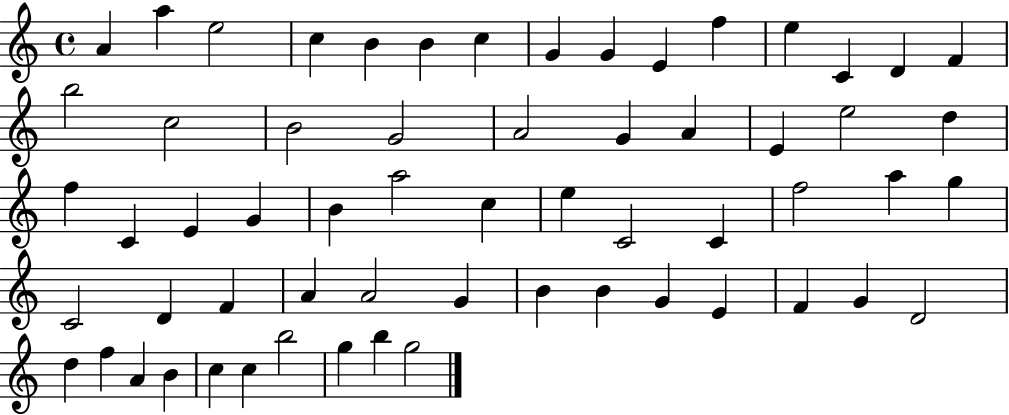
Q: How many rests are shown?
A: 0